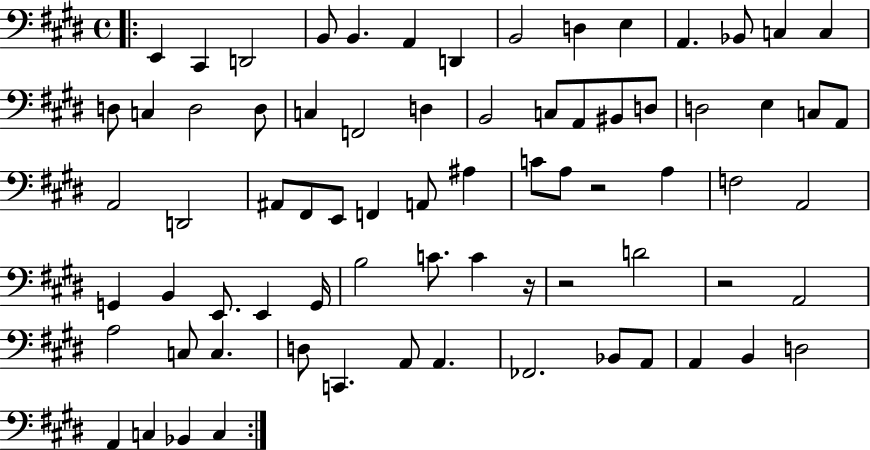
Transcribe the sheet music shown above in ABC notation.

X:1
T:
M:C
L:1/8
K:E clef=bass
|: E,,2 C,,2 =D,,4 | B,, B,,3 A,,2 =D,,2 | B,,4 =D,2 E,2 | A,,3 _B,, =C,2 =C,2 |
=D, =C,2 =D,4 =D, | =C,2 =F,,4 =D,2 | B,,4 =C, A,, ^B,, =D, | =D,4 E,2 =C, A,, |
A,,4 =D,,4 | ^A,, F,, E,, =F,,2 =A,, ^A,2 | =C A, z4 A,2 | =F,4 A,,4 |
=G,,2 B,,2 E,,3/2 E,,2 =G,,/2 | B,4 =C3/2 =C2 z/2 | z4 =D4 | z4 A,,4 |
A,4 =C, =C,3 | =D, =C,,3 A,, A,,3 | _F,,6 _B,, A,, | A,,2 B,,2 =D,4 |
A,,2 =C,2 _B,,2 =C,2 :|